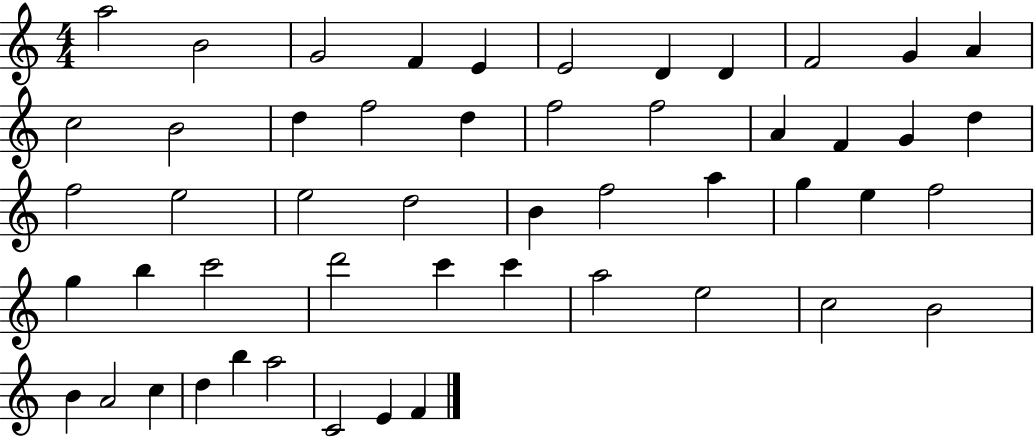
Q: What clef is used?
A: treble